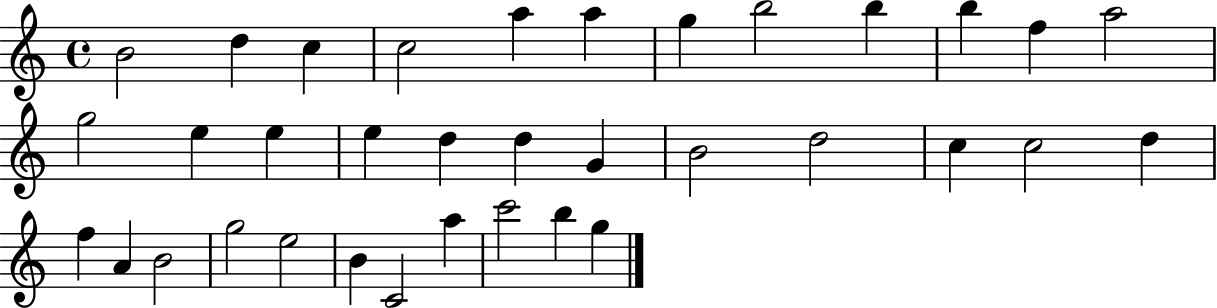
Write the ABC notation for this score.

X:1
T:
M:C
L:1/8
K:C
B4 d2 c2 | c4 a2 a2 | g2 b4 b2 | b2 f2 a4 |
g4 e2 e2 | e2 d2 d2 G2 | B4 d4 | c2 c4 d2 |
f2 A2 B4 | g4 e4 | B2 C4 a2 | c'4 b2 g2 |]